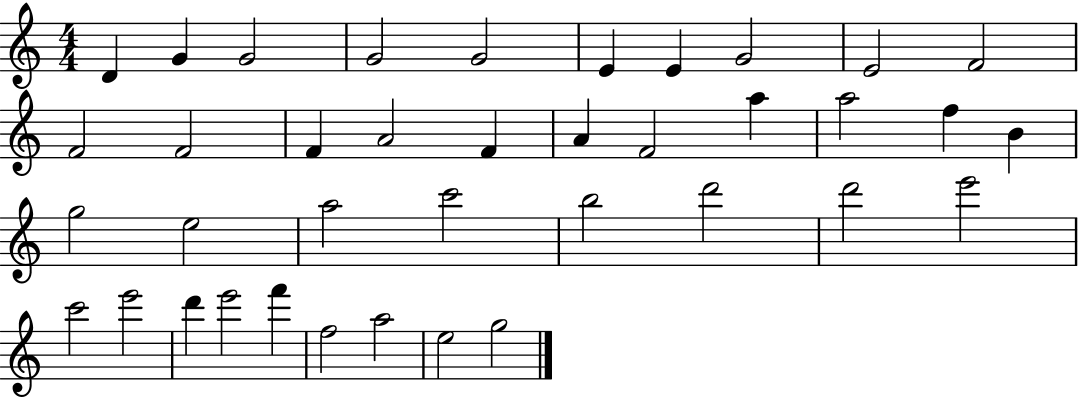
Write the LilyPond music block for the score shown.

{
  \clef treble
  \numericTimeSignature
  \time 4/4
  \key c \major
  d'4 g'4 g'2 | g'2 g'2 | e'4 e'4 g'2 | e'2 f'2 | \break f'2 f'2 | f'4 a'2 f'4 | a'4 f'2 a''4 | a''2 f''4 b'4 | \break g''2 e''2 | a''2 c'''2 | b''2 d'''2 | d'''2 e'''2 | \break c'''2 e'''2 | d'''4 e'''2 f'''4 | f''2 a''2 | e''2 g''2 | \break \bar "|."
}